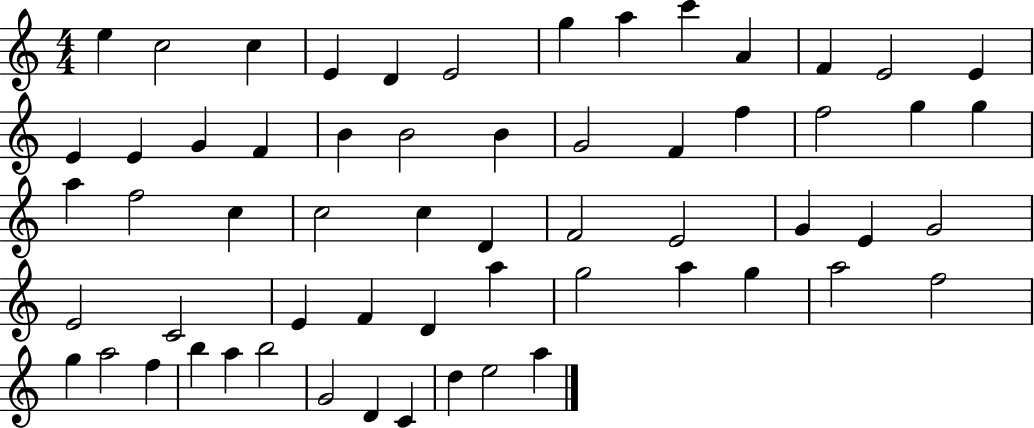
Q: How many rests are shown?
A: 0